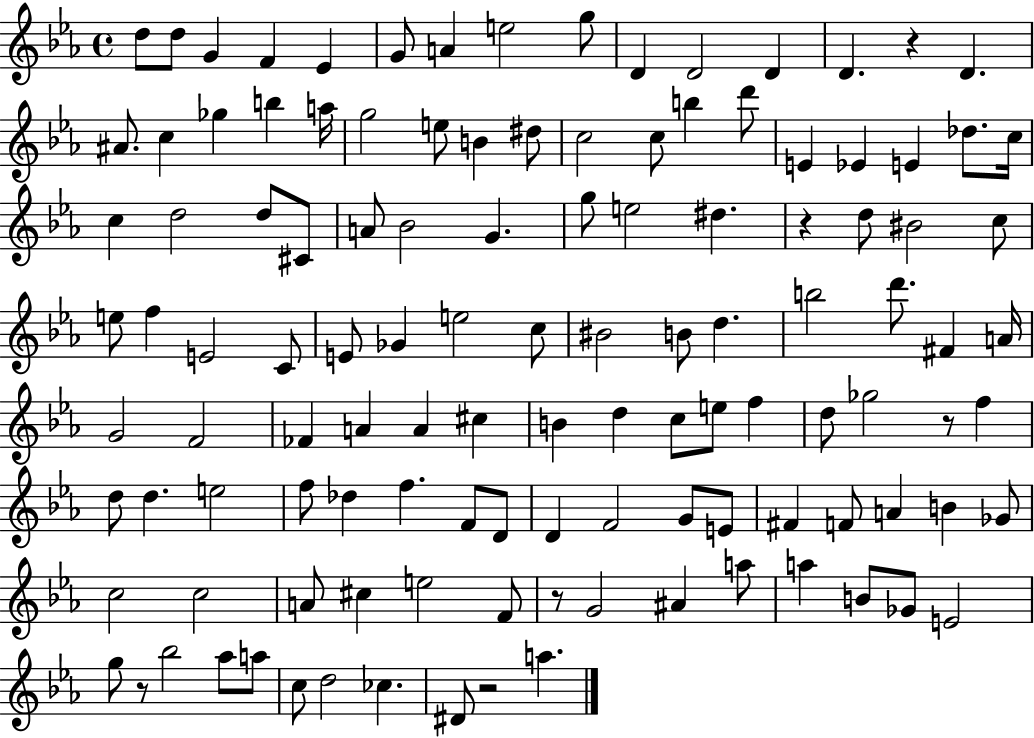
{
  \clef treble
  \time 4/4
  \defaultTimeSignature
  \key ees \major
  d''8 d''8 g'4 f'4 ees'4 | g'8 a'4 e''2 g''8 | d'4 d'2 d'4 | d'4. r4 d'4. | \break ais'8. c''4 ges''4 b''4 a''16 | g''2 e''8 b'4 dis''8 | c''2 c''8 b''4 d'''8 | e'4 ees'4 e'4 des''8. c''16 | \break c''4 d''2 d''8 cis'8 | a'8 bes'2 g'4. | g''8 e''2 dis''4. | r4 d''8 bis'2 c''8 | \break e''8 f''4 e'2 c'8 | e'8 ges'4 e''2 c''8 | bis'2 b'8 d''4. | b''2 d'''8. fis'4 a'16 | \break g'2 f'2 | fes'4 a'4 a'4 cis''4 | b'4 d''4 c''8 e''8 f''4 | d''8 ges''2 r8 f''4 | \break d''8 d''4. e''2 | f''8 des''4 f''4. f'8 d'8 | d'4 f'2 g'8 e'8 | fis'4 f'8 a'4 b'4 ges'8 | \break c''2 c''2 | a'8 cis''4 e''2 f'8 | r8 g'2 ais'4 a''8 | a''4 b'8 ges'8 e'2 | \break g''8 r8 bes''2 aes''8 a''8 | c''8 d''2 ces''4. | dis'8 r2 a''4. | \bar "|."
}